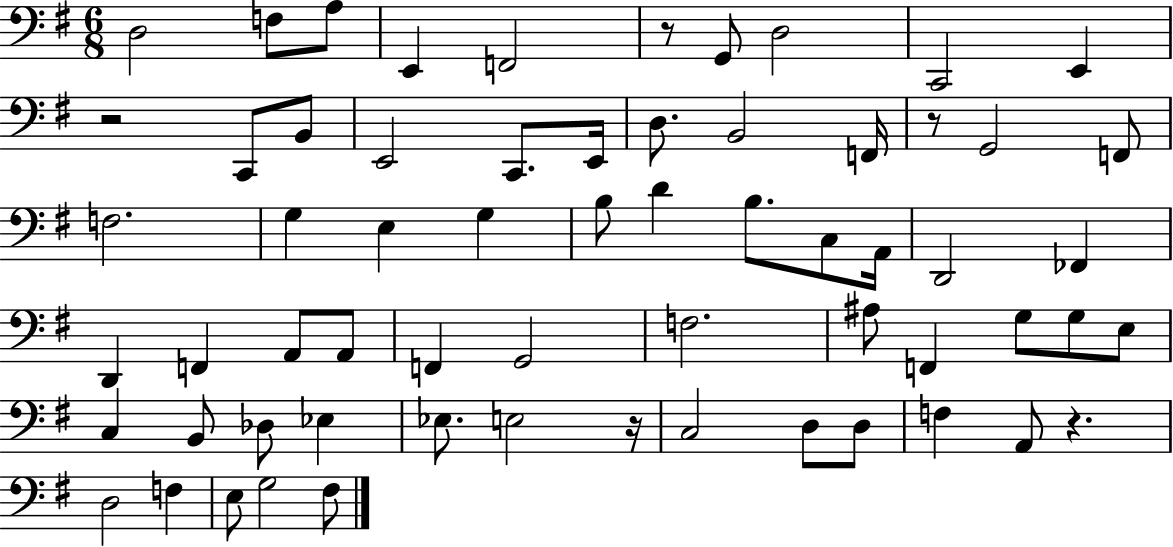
D3/h F3/e A3/e E2/q F2/h R/e G2/e D3/h C2/h E2/q R/h C2/e B2/e E2/h C2/e. E2/s D3/e. B2/h F2/s R/e G2/h F2/e F3/h. G3/q E3/q G3/q B3/e D4/q B3/e. C3/e A2/s D2/h Fb2/q D2/q F2/q A2/e A2/e F2/q G2/h F3/h. A#3/e F2/q G3/e G3/e E3/e C3/q B2/e Db3/e Eb3/q Eb3/e. E3/h R/s C3/h D3/e D3/e F3/q A2/e R/q. D3/h F3/q E3/e G3/h F#3/e